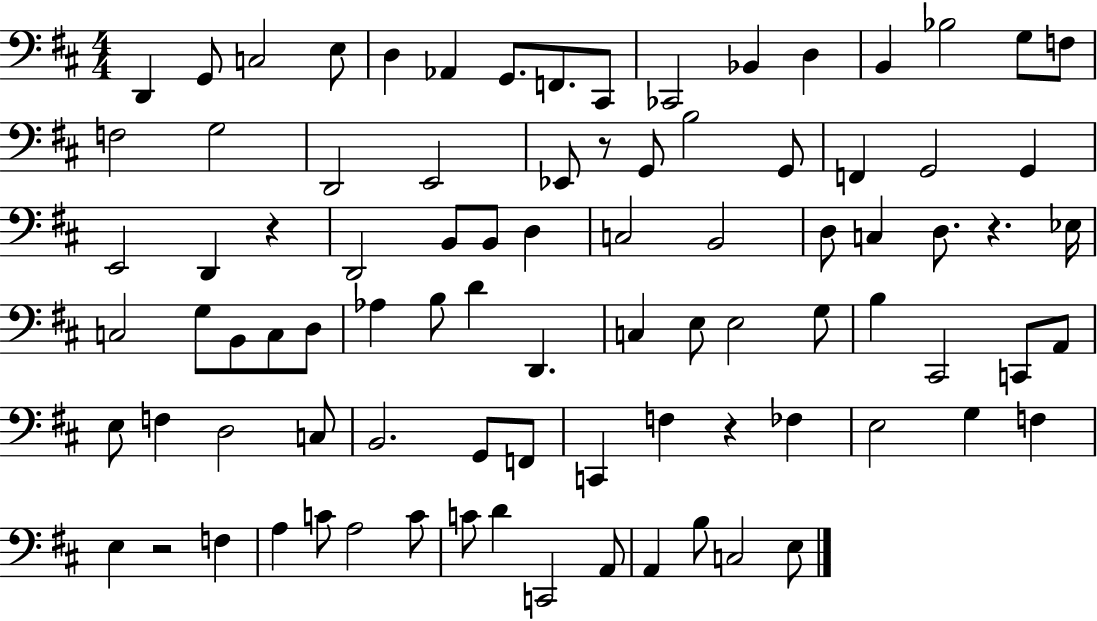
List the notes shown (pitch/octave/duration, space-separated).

D2/q G2/e C3/h E3/e D3/q Ab2/q G2/e. F2/e. C#2/e Cb2/h Bb2/q D3/q B2/q Bb3/h G3/e F3/e F3/h G3/h D2/h E2/h Eb2/e R/e G2/e B3/h G2/e F2/q G2/h G2/q E2/h D2/q R/q D2/h B2/e B2/e D3/q C3/h B2/h D3/e C3/q D3/e. R/q. Eb3/s C3/h G3/e B2/e C3/e D3/e Ab3/q B3/e D4/q D2/q. C3/q E3/e E3/h G3/e B3/q C#2/h C2/e A2/e E3/e F3/q D3/h C3/e B2/h. G2/e F2/e C2/q F3/q R/q Fb3/q E3/h G3/q F3/q E3/q R/h F3/q A3/q C4/e A3/h C4/e C4/e D4/q C2/h A2/e A2/q B3/e C3/h E3/e